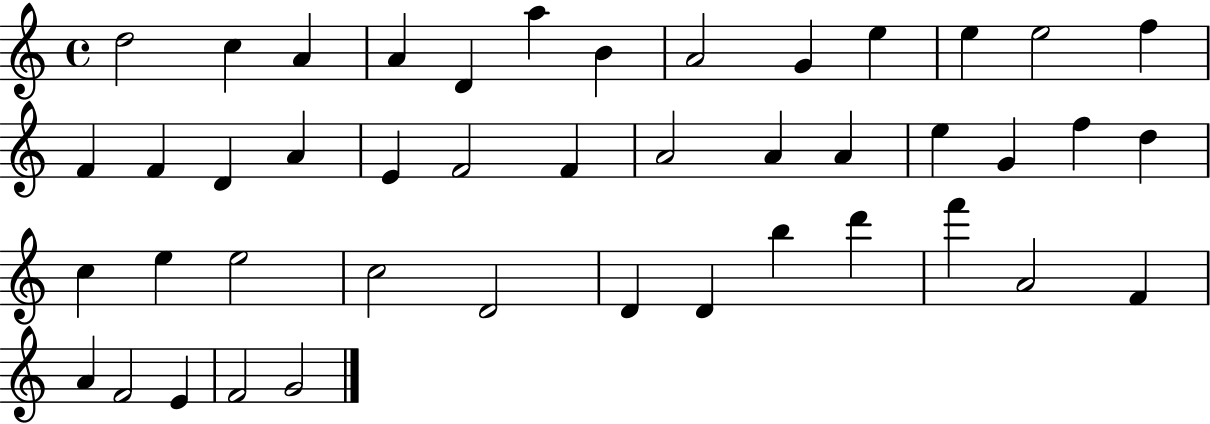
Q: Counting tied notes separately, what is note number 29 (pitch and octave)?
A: E5